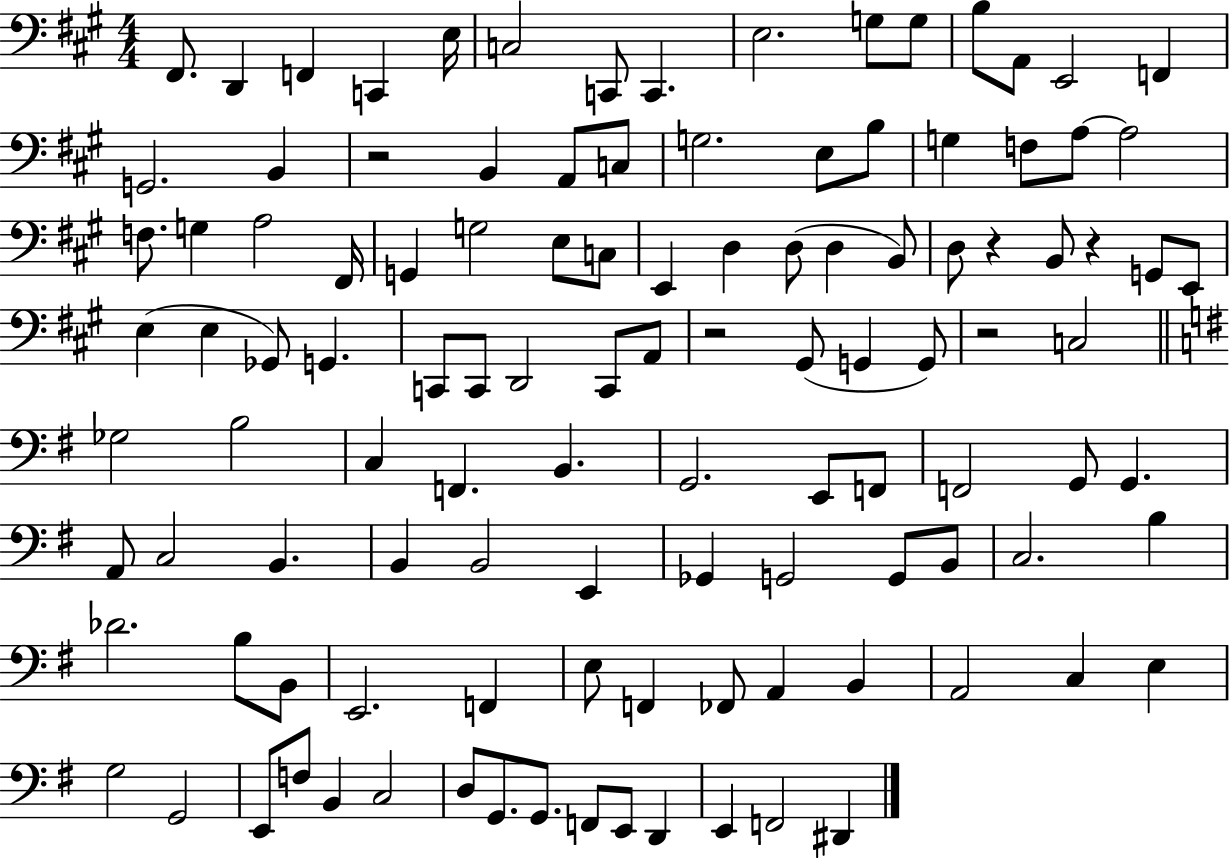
F#2/e. D2/q F2/q C2/q E3/s C3/h C2/e C2/q. E3/h. G3/e G3/e B3/e A2/e E2/h F2/q G2/h. B2/q R/h B2/q A2/e C3/e G3/h. E3/e B3/e G3/q F3/e A3/e A3/h F3/e. G3/q A3/h F#2/s G2/q G3/h E3/e C3/e E2/q D3/q D3/e D3/q B2/e D3/e R/q B2/e R/q G2/e E2/e E3/q E3/q Gb2/e G2/q. C2/e C2/e D2/h C2/e A2/e R/h G#2/e G2/q G2/e R/h C3/h Gb3/h B3/h C3/q F2/q. B2/q. G2/h. E2/e F2/e F2/h G2/e G2/q. A2/e C3/h B2/q. B2/q B2/h E2/q Gb2/q G2/h G2/e B2/e C3/h. B3/q Db4/h. B3/e B2/e E2/h. F2/q E3/e F2/q Fb2/e A2/q B2/q A2/h C3/q E3/q G3/h G2/h E2/e F3/e B2/q C3/h D3/e G2/e. G2/e. F2/e E2/e D2/q E2/q F2/h D#2/q